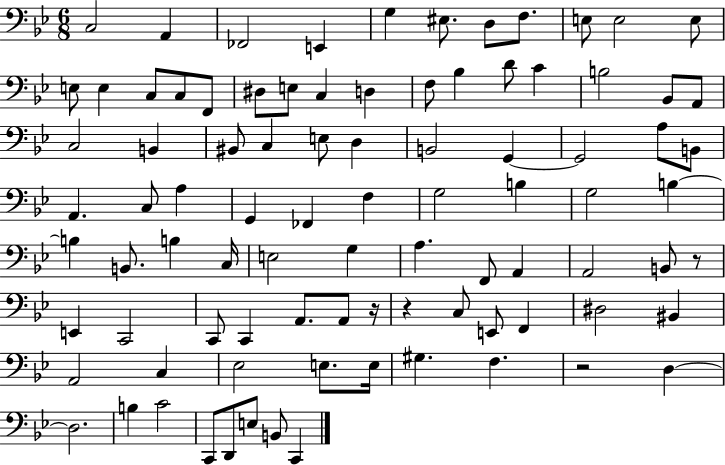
C3/h A2/q Fb2/h E2/q G3/q E#3/e. D3/e F3/e. E3/e E3/h E3/e E3/e E3/q C3/e C3/e F2/e D#3/e E3/e C3/q D3/q F3/e Bb3/q D4/e C4/q B3/h Bb2/e A2/e C3/h B2/q B#2/e C3/q E3/e D3/q B2/h G2/q G2/h A3/e B2/e A2/q. C3/e A3/q G2/q Fb2/q F3/q G3/h B3/q G3/h B3/q B3/q B2/e. B3/q C3/s E3/h G3/q A3/q. F2/e A2/q A2/h B2/e R/e E2/q C2/h C2/e C2/q A2/e. A2/e R/s R/q C3/e E2/e F2/q D#3/h B#2/q A2/h C3/q Eb3/h E3/e. E3/s G#3/q. F3/q. R/h D3/q D3/h. B3/q C4/h C2/e D2/e E3/e B2/e C2/q